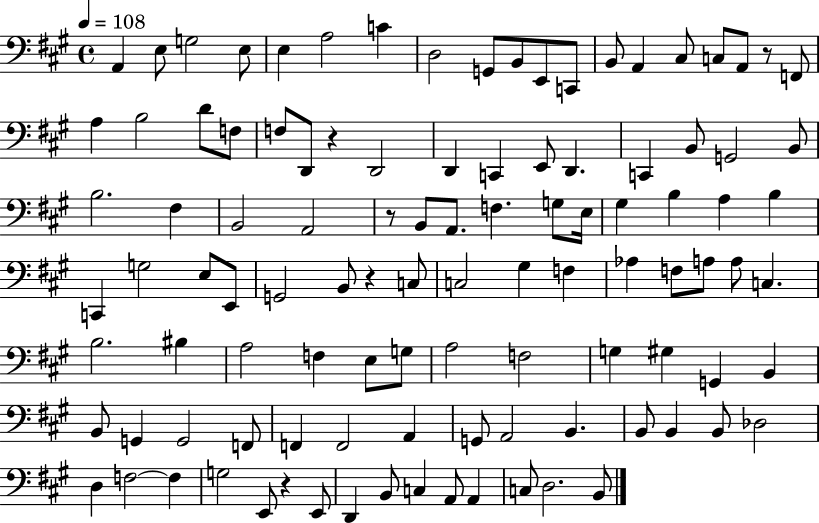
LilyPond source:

{
  \clef bass
  \time 4/4
  \defaultTimeSignature
  \key a \major
  \tempo 4 = 108
  a,4 e8 g2 e8 | e4 a2 c'4 | d2 g,8 b,8 e,8 c,8 | b,8 a,4 cis8 c8 a,8 r8 f,8 | \break a4 b2 d'8 f8 | f8 d,8 r4 d,2 | d,4 c,4 e,8 d,4. | c,4 b,8 g,2 b,8 | \break b2. fis4 | b,2 a,2 | r8 b,8 a,8. f4. g8 e16 | gis4 b4 a4 b4 | \break c,4 g2 e8 e,8 | g,2 b,8 r4 c8 | c2 gis4 f4 | aes4 f8 a8 a8 c4. | \break b2. bis4 | a2 f4 e8 g8 | a2 f2 | g4 gis4 g,4 b,4 | \break b,8 g,4 g,2 f,8 | f,4 f,2 a,4 | g,8 a,2 b,4. | b,8 b,4 b,8 des2 | \break d4 f2~ f4 | g2 e,8 r4 e,8 | d,4 b,8 c4 a,8 a,4 | c8 d2. b,8 | \break \bar "|."
}